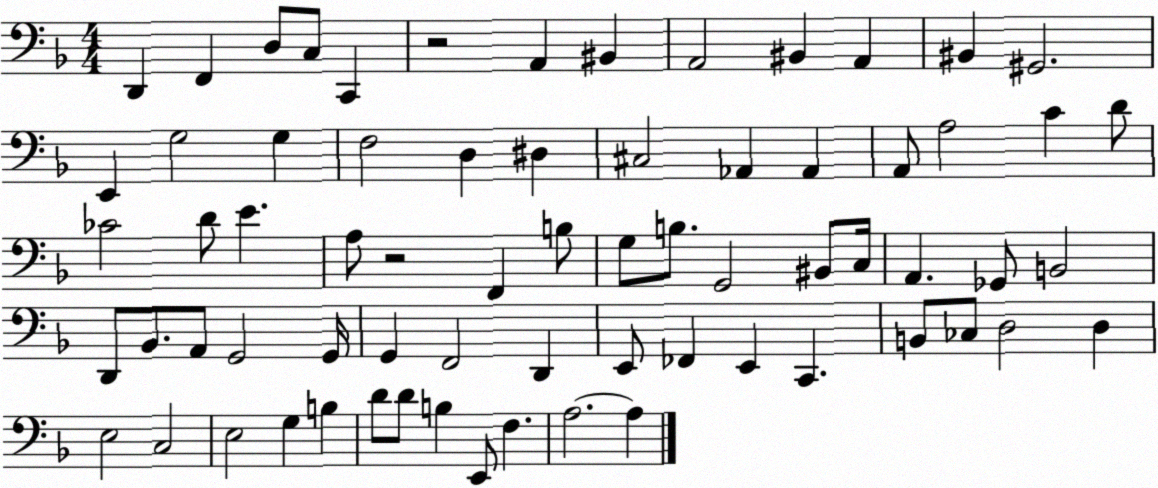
X:1
T:
M:4/4
L:1/8
K:F clef=bass
D,,2 F,,2 D, C, C,,2 | z4 A,,2 ^B,,2 | A,,4 ^B,,2 A,,2 | ^B,,2 ^G,,6 |
E,,2 G,4 G,2 | F,4 D,2 ^D,2 | ^C,4 _A,,2 _A,,2 | A,, A,4 C2 D |
_C4 D E3 | A, z4 F,,2 =B, | G, =B,3/2 G,,4 ^B,, C,/2 | A,,3 _G,, =B,,4 |
D,, B,,3/2 A,, G,,4 G,,/2 | G,,2 F,,4 D,,2 | E,, _F,,2 E,,2 C,,3 | =B,, _C, D,4 D,2 |
E,4 C,4 | E,4 G,2 =B,2 | D D =B,2 E,, F,3 | A,6- A,2 |]